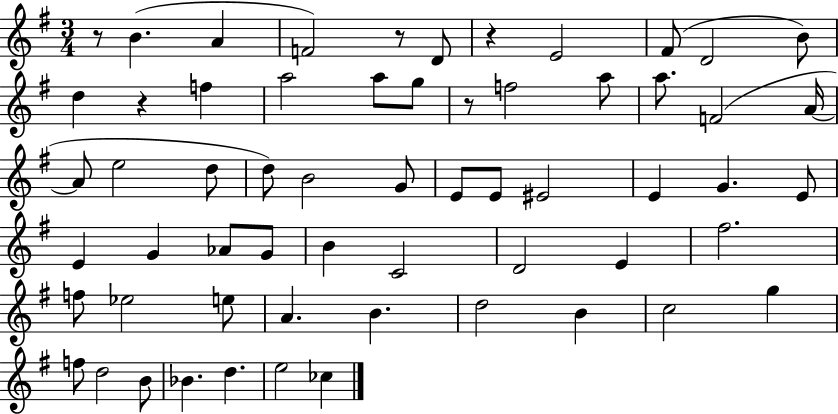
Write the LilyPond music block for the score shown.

{
  \clef treble
  \numericTimeSignature
  \time 3/4
  \key g \major
  r8 b'4.( a'4 | f'2) r8 d'8 | r4 e'2 | fis'8( d'2 b'8) | \break d''4 r4 f''4 | a''2 a''8 g''8 | r8 f''2 a''8 | a''8. f'2( a'16~ | \break a'8 e''2 d''8 | d''8) b'2 g'8 | e'8 e'8 eis'2 | e'4 g'4. e'8 | \break e'4 g'4 aes'8 g'8 | b'4 c'2 | d'2 e'4 | fis''2. | \break f''8 ees''2 e''8 | a'4. b'4. | d''2 b'4 | c''2 g''4 | \break f''8 d''2 b'8 | bes'4. d''4. | e''2 ces''4 | \bar "|."
}